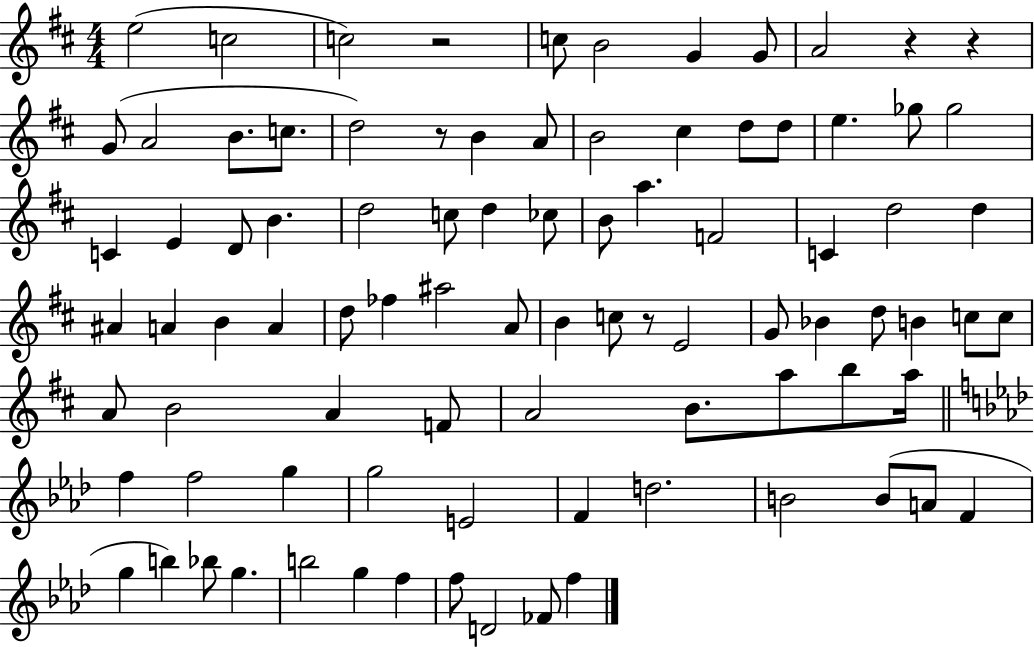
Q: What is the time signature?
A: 4/4